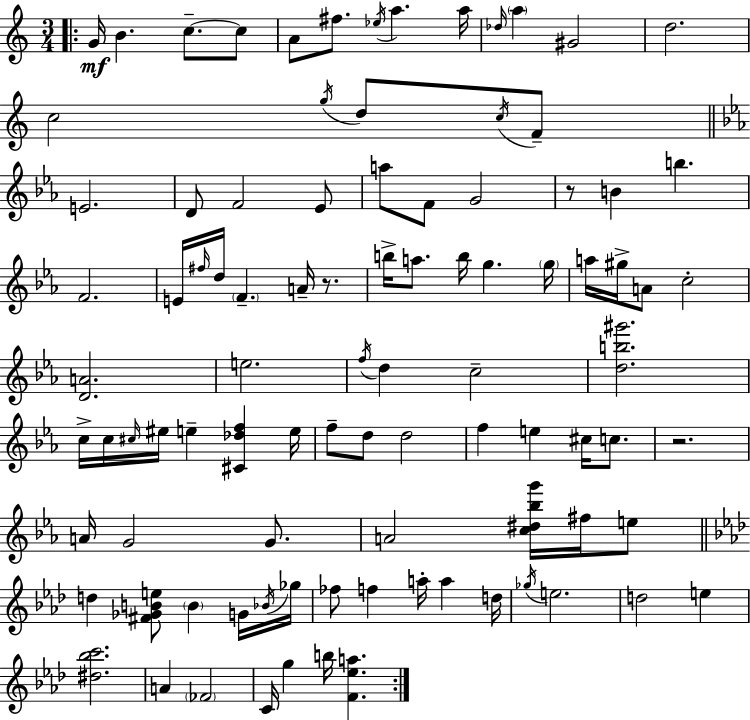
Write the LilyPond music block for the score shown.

{
  \clef treble
  \numericTimeSignature
  \time 3/4
  \key c \major
  \repeat volta 2 { \bar ".|:" g'16\mf b'4. c''8.--~ c''8 | a'8 fis''8. \acciaccatura { ees''16 } a''4. a''16 | \grace { des''16 } \parenthesize a''4 gis'2 | d''2. | \break c''2 \acciaccatura { g''16 } d''8 \acciaccatura { c''16 } f'8-- | \bar "||" \break \key ees \major e'2. | d'8 f'2 ees'8 | a''8 f'8 g'2 | r8 b'4 b''4. | \break f'2. | e'16 \grace { fis''16 } d''16 \parenthesize f'4.-- a'16-- r8. | b''16-> a''8. b''16 g''4. \parenthesize g''16 | a''16 gis''16-> a'8 c''2-. | \break <d' a'>2. | e''2. | \acciaccatura { f''16 } d''4 c''2-- | <d'' b'' gis'''>2. | \break c''16-> c''16 \grace { cis''16 } eis''16 e''4-- <cis' des'' f''>4 e''16 | f''8-- d''8 d''2 | f''4 e''4 cis''16 c''8. | r2. | \break a'16 g'2 g'8. | a'2 <c'' dis'' bes'' g'''>16 fis''16 e''8 | \bar "||" \break \key f \minor d''4 <fis' ges' b' e''>8 \parenthesize b'4 g'16 \acciaccatura { bes'16 } ges''16 | fes''8 f''4 a''16-. a''4 d''16 | \acciaccatura { ges''16 } e''2. | d''2 e''4 | \break <dis'' bes'' c'''>2. | a'4 \parenthesize fes'2 | c'16 g''4 b''16 <f' ees'' a''>4. | }
}